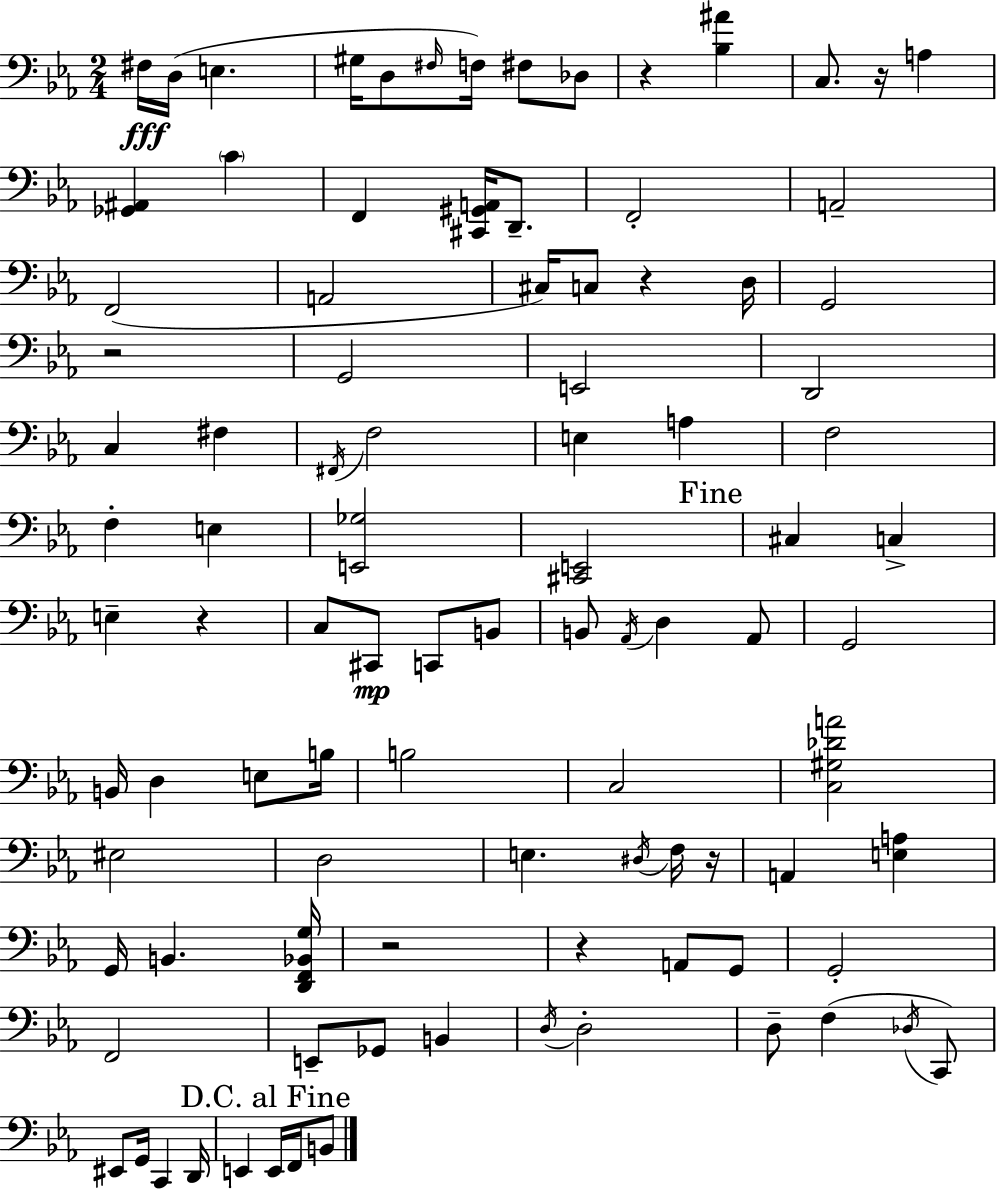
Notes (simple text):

F#3/s D3/s E3/q. G#3/s D3/e {F#3/s} F3/s F#3/e Db3/e R/q [Bb3,A#4]/q C3/e. R/s A3/q [Gb2,A#2]/q C4/q F2/q [C#2,G#2,A2]/s D2/e. F2/h A2/h F2/h A2/h C#3/s C3/e R/q D3/s G2/h R/h G2/h E2/h D2/h C3/q F#3/q {F#2/s} F3/h E3/q A3/q F3/h F3/q E3/q [E2,Gb3]/h [C#2,E2]/h C#3/q C3/q E3/q R/q C3/e C#2/e C2/e B2/e B2/e {Ab2/s} D3/q Ab2/e G2/h B2/s D3/q E3/e B3/s B3/h C3/h [C3,G#3,Db4,A4]/h E#3/h D3/h E3/q. {D#3/s} F3/s R/s A2/q [E3,A3]/q G2/s B2/q. [D2,F2,Bb2,G3]/s R/h R/q A2/e G2/e G2/h F2/h E2/e Gb2/e B2/q {D3/s} D3/h D3/e F3/q {Db3/s} C2/e E#2/e G2/s C2/q D2/s E2/q E2/s F2/s B2/e